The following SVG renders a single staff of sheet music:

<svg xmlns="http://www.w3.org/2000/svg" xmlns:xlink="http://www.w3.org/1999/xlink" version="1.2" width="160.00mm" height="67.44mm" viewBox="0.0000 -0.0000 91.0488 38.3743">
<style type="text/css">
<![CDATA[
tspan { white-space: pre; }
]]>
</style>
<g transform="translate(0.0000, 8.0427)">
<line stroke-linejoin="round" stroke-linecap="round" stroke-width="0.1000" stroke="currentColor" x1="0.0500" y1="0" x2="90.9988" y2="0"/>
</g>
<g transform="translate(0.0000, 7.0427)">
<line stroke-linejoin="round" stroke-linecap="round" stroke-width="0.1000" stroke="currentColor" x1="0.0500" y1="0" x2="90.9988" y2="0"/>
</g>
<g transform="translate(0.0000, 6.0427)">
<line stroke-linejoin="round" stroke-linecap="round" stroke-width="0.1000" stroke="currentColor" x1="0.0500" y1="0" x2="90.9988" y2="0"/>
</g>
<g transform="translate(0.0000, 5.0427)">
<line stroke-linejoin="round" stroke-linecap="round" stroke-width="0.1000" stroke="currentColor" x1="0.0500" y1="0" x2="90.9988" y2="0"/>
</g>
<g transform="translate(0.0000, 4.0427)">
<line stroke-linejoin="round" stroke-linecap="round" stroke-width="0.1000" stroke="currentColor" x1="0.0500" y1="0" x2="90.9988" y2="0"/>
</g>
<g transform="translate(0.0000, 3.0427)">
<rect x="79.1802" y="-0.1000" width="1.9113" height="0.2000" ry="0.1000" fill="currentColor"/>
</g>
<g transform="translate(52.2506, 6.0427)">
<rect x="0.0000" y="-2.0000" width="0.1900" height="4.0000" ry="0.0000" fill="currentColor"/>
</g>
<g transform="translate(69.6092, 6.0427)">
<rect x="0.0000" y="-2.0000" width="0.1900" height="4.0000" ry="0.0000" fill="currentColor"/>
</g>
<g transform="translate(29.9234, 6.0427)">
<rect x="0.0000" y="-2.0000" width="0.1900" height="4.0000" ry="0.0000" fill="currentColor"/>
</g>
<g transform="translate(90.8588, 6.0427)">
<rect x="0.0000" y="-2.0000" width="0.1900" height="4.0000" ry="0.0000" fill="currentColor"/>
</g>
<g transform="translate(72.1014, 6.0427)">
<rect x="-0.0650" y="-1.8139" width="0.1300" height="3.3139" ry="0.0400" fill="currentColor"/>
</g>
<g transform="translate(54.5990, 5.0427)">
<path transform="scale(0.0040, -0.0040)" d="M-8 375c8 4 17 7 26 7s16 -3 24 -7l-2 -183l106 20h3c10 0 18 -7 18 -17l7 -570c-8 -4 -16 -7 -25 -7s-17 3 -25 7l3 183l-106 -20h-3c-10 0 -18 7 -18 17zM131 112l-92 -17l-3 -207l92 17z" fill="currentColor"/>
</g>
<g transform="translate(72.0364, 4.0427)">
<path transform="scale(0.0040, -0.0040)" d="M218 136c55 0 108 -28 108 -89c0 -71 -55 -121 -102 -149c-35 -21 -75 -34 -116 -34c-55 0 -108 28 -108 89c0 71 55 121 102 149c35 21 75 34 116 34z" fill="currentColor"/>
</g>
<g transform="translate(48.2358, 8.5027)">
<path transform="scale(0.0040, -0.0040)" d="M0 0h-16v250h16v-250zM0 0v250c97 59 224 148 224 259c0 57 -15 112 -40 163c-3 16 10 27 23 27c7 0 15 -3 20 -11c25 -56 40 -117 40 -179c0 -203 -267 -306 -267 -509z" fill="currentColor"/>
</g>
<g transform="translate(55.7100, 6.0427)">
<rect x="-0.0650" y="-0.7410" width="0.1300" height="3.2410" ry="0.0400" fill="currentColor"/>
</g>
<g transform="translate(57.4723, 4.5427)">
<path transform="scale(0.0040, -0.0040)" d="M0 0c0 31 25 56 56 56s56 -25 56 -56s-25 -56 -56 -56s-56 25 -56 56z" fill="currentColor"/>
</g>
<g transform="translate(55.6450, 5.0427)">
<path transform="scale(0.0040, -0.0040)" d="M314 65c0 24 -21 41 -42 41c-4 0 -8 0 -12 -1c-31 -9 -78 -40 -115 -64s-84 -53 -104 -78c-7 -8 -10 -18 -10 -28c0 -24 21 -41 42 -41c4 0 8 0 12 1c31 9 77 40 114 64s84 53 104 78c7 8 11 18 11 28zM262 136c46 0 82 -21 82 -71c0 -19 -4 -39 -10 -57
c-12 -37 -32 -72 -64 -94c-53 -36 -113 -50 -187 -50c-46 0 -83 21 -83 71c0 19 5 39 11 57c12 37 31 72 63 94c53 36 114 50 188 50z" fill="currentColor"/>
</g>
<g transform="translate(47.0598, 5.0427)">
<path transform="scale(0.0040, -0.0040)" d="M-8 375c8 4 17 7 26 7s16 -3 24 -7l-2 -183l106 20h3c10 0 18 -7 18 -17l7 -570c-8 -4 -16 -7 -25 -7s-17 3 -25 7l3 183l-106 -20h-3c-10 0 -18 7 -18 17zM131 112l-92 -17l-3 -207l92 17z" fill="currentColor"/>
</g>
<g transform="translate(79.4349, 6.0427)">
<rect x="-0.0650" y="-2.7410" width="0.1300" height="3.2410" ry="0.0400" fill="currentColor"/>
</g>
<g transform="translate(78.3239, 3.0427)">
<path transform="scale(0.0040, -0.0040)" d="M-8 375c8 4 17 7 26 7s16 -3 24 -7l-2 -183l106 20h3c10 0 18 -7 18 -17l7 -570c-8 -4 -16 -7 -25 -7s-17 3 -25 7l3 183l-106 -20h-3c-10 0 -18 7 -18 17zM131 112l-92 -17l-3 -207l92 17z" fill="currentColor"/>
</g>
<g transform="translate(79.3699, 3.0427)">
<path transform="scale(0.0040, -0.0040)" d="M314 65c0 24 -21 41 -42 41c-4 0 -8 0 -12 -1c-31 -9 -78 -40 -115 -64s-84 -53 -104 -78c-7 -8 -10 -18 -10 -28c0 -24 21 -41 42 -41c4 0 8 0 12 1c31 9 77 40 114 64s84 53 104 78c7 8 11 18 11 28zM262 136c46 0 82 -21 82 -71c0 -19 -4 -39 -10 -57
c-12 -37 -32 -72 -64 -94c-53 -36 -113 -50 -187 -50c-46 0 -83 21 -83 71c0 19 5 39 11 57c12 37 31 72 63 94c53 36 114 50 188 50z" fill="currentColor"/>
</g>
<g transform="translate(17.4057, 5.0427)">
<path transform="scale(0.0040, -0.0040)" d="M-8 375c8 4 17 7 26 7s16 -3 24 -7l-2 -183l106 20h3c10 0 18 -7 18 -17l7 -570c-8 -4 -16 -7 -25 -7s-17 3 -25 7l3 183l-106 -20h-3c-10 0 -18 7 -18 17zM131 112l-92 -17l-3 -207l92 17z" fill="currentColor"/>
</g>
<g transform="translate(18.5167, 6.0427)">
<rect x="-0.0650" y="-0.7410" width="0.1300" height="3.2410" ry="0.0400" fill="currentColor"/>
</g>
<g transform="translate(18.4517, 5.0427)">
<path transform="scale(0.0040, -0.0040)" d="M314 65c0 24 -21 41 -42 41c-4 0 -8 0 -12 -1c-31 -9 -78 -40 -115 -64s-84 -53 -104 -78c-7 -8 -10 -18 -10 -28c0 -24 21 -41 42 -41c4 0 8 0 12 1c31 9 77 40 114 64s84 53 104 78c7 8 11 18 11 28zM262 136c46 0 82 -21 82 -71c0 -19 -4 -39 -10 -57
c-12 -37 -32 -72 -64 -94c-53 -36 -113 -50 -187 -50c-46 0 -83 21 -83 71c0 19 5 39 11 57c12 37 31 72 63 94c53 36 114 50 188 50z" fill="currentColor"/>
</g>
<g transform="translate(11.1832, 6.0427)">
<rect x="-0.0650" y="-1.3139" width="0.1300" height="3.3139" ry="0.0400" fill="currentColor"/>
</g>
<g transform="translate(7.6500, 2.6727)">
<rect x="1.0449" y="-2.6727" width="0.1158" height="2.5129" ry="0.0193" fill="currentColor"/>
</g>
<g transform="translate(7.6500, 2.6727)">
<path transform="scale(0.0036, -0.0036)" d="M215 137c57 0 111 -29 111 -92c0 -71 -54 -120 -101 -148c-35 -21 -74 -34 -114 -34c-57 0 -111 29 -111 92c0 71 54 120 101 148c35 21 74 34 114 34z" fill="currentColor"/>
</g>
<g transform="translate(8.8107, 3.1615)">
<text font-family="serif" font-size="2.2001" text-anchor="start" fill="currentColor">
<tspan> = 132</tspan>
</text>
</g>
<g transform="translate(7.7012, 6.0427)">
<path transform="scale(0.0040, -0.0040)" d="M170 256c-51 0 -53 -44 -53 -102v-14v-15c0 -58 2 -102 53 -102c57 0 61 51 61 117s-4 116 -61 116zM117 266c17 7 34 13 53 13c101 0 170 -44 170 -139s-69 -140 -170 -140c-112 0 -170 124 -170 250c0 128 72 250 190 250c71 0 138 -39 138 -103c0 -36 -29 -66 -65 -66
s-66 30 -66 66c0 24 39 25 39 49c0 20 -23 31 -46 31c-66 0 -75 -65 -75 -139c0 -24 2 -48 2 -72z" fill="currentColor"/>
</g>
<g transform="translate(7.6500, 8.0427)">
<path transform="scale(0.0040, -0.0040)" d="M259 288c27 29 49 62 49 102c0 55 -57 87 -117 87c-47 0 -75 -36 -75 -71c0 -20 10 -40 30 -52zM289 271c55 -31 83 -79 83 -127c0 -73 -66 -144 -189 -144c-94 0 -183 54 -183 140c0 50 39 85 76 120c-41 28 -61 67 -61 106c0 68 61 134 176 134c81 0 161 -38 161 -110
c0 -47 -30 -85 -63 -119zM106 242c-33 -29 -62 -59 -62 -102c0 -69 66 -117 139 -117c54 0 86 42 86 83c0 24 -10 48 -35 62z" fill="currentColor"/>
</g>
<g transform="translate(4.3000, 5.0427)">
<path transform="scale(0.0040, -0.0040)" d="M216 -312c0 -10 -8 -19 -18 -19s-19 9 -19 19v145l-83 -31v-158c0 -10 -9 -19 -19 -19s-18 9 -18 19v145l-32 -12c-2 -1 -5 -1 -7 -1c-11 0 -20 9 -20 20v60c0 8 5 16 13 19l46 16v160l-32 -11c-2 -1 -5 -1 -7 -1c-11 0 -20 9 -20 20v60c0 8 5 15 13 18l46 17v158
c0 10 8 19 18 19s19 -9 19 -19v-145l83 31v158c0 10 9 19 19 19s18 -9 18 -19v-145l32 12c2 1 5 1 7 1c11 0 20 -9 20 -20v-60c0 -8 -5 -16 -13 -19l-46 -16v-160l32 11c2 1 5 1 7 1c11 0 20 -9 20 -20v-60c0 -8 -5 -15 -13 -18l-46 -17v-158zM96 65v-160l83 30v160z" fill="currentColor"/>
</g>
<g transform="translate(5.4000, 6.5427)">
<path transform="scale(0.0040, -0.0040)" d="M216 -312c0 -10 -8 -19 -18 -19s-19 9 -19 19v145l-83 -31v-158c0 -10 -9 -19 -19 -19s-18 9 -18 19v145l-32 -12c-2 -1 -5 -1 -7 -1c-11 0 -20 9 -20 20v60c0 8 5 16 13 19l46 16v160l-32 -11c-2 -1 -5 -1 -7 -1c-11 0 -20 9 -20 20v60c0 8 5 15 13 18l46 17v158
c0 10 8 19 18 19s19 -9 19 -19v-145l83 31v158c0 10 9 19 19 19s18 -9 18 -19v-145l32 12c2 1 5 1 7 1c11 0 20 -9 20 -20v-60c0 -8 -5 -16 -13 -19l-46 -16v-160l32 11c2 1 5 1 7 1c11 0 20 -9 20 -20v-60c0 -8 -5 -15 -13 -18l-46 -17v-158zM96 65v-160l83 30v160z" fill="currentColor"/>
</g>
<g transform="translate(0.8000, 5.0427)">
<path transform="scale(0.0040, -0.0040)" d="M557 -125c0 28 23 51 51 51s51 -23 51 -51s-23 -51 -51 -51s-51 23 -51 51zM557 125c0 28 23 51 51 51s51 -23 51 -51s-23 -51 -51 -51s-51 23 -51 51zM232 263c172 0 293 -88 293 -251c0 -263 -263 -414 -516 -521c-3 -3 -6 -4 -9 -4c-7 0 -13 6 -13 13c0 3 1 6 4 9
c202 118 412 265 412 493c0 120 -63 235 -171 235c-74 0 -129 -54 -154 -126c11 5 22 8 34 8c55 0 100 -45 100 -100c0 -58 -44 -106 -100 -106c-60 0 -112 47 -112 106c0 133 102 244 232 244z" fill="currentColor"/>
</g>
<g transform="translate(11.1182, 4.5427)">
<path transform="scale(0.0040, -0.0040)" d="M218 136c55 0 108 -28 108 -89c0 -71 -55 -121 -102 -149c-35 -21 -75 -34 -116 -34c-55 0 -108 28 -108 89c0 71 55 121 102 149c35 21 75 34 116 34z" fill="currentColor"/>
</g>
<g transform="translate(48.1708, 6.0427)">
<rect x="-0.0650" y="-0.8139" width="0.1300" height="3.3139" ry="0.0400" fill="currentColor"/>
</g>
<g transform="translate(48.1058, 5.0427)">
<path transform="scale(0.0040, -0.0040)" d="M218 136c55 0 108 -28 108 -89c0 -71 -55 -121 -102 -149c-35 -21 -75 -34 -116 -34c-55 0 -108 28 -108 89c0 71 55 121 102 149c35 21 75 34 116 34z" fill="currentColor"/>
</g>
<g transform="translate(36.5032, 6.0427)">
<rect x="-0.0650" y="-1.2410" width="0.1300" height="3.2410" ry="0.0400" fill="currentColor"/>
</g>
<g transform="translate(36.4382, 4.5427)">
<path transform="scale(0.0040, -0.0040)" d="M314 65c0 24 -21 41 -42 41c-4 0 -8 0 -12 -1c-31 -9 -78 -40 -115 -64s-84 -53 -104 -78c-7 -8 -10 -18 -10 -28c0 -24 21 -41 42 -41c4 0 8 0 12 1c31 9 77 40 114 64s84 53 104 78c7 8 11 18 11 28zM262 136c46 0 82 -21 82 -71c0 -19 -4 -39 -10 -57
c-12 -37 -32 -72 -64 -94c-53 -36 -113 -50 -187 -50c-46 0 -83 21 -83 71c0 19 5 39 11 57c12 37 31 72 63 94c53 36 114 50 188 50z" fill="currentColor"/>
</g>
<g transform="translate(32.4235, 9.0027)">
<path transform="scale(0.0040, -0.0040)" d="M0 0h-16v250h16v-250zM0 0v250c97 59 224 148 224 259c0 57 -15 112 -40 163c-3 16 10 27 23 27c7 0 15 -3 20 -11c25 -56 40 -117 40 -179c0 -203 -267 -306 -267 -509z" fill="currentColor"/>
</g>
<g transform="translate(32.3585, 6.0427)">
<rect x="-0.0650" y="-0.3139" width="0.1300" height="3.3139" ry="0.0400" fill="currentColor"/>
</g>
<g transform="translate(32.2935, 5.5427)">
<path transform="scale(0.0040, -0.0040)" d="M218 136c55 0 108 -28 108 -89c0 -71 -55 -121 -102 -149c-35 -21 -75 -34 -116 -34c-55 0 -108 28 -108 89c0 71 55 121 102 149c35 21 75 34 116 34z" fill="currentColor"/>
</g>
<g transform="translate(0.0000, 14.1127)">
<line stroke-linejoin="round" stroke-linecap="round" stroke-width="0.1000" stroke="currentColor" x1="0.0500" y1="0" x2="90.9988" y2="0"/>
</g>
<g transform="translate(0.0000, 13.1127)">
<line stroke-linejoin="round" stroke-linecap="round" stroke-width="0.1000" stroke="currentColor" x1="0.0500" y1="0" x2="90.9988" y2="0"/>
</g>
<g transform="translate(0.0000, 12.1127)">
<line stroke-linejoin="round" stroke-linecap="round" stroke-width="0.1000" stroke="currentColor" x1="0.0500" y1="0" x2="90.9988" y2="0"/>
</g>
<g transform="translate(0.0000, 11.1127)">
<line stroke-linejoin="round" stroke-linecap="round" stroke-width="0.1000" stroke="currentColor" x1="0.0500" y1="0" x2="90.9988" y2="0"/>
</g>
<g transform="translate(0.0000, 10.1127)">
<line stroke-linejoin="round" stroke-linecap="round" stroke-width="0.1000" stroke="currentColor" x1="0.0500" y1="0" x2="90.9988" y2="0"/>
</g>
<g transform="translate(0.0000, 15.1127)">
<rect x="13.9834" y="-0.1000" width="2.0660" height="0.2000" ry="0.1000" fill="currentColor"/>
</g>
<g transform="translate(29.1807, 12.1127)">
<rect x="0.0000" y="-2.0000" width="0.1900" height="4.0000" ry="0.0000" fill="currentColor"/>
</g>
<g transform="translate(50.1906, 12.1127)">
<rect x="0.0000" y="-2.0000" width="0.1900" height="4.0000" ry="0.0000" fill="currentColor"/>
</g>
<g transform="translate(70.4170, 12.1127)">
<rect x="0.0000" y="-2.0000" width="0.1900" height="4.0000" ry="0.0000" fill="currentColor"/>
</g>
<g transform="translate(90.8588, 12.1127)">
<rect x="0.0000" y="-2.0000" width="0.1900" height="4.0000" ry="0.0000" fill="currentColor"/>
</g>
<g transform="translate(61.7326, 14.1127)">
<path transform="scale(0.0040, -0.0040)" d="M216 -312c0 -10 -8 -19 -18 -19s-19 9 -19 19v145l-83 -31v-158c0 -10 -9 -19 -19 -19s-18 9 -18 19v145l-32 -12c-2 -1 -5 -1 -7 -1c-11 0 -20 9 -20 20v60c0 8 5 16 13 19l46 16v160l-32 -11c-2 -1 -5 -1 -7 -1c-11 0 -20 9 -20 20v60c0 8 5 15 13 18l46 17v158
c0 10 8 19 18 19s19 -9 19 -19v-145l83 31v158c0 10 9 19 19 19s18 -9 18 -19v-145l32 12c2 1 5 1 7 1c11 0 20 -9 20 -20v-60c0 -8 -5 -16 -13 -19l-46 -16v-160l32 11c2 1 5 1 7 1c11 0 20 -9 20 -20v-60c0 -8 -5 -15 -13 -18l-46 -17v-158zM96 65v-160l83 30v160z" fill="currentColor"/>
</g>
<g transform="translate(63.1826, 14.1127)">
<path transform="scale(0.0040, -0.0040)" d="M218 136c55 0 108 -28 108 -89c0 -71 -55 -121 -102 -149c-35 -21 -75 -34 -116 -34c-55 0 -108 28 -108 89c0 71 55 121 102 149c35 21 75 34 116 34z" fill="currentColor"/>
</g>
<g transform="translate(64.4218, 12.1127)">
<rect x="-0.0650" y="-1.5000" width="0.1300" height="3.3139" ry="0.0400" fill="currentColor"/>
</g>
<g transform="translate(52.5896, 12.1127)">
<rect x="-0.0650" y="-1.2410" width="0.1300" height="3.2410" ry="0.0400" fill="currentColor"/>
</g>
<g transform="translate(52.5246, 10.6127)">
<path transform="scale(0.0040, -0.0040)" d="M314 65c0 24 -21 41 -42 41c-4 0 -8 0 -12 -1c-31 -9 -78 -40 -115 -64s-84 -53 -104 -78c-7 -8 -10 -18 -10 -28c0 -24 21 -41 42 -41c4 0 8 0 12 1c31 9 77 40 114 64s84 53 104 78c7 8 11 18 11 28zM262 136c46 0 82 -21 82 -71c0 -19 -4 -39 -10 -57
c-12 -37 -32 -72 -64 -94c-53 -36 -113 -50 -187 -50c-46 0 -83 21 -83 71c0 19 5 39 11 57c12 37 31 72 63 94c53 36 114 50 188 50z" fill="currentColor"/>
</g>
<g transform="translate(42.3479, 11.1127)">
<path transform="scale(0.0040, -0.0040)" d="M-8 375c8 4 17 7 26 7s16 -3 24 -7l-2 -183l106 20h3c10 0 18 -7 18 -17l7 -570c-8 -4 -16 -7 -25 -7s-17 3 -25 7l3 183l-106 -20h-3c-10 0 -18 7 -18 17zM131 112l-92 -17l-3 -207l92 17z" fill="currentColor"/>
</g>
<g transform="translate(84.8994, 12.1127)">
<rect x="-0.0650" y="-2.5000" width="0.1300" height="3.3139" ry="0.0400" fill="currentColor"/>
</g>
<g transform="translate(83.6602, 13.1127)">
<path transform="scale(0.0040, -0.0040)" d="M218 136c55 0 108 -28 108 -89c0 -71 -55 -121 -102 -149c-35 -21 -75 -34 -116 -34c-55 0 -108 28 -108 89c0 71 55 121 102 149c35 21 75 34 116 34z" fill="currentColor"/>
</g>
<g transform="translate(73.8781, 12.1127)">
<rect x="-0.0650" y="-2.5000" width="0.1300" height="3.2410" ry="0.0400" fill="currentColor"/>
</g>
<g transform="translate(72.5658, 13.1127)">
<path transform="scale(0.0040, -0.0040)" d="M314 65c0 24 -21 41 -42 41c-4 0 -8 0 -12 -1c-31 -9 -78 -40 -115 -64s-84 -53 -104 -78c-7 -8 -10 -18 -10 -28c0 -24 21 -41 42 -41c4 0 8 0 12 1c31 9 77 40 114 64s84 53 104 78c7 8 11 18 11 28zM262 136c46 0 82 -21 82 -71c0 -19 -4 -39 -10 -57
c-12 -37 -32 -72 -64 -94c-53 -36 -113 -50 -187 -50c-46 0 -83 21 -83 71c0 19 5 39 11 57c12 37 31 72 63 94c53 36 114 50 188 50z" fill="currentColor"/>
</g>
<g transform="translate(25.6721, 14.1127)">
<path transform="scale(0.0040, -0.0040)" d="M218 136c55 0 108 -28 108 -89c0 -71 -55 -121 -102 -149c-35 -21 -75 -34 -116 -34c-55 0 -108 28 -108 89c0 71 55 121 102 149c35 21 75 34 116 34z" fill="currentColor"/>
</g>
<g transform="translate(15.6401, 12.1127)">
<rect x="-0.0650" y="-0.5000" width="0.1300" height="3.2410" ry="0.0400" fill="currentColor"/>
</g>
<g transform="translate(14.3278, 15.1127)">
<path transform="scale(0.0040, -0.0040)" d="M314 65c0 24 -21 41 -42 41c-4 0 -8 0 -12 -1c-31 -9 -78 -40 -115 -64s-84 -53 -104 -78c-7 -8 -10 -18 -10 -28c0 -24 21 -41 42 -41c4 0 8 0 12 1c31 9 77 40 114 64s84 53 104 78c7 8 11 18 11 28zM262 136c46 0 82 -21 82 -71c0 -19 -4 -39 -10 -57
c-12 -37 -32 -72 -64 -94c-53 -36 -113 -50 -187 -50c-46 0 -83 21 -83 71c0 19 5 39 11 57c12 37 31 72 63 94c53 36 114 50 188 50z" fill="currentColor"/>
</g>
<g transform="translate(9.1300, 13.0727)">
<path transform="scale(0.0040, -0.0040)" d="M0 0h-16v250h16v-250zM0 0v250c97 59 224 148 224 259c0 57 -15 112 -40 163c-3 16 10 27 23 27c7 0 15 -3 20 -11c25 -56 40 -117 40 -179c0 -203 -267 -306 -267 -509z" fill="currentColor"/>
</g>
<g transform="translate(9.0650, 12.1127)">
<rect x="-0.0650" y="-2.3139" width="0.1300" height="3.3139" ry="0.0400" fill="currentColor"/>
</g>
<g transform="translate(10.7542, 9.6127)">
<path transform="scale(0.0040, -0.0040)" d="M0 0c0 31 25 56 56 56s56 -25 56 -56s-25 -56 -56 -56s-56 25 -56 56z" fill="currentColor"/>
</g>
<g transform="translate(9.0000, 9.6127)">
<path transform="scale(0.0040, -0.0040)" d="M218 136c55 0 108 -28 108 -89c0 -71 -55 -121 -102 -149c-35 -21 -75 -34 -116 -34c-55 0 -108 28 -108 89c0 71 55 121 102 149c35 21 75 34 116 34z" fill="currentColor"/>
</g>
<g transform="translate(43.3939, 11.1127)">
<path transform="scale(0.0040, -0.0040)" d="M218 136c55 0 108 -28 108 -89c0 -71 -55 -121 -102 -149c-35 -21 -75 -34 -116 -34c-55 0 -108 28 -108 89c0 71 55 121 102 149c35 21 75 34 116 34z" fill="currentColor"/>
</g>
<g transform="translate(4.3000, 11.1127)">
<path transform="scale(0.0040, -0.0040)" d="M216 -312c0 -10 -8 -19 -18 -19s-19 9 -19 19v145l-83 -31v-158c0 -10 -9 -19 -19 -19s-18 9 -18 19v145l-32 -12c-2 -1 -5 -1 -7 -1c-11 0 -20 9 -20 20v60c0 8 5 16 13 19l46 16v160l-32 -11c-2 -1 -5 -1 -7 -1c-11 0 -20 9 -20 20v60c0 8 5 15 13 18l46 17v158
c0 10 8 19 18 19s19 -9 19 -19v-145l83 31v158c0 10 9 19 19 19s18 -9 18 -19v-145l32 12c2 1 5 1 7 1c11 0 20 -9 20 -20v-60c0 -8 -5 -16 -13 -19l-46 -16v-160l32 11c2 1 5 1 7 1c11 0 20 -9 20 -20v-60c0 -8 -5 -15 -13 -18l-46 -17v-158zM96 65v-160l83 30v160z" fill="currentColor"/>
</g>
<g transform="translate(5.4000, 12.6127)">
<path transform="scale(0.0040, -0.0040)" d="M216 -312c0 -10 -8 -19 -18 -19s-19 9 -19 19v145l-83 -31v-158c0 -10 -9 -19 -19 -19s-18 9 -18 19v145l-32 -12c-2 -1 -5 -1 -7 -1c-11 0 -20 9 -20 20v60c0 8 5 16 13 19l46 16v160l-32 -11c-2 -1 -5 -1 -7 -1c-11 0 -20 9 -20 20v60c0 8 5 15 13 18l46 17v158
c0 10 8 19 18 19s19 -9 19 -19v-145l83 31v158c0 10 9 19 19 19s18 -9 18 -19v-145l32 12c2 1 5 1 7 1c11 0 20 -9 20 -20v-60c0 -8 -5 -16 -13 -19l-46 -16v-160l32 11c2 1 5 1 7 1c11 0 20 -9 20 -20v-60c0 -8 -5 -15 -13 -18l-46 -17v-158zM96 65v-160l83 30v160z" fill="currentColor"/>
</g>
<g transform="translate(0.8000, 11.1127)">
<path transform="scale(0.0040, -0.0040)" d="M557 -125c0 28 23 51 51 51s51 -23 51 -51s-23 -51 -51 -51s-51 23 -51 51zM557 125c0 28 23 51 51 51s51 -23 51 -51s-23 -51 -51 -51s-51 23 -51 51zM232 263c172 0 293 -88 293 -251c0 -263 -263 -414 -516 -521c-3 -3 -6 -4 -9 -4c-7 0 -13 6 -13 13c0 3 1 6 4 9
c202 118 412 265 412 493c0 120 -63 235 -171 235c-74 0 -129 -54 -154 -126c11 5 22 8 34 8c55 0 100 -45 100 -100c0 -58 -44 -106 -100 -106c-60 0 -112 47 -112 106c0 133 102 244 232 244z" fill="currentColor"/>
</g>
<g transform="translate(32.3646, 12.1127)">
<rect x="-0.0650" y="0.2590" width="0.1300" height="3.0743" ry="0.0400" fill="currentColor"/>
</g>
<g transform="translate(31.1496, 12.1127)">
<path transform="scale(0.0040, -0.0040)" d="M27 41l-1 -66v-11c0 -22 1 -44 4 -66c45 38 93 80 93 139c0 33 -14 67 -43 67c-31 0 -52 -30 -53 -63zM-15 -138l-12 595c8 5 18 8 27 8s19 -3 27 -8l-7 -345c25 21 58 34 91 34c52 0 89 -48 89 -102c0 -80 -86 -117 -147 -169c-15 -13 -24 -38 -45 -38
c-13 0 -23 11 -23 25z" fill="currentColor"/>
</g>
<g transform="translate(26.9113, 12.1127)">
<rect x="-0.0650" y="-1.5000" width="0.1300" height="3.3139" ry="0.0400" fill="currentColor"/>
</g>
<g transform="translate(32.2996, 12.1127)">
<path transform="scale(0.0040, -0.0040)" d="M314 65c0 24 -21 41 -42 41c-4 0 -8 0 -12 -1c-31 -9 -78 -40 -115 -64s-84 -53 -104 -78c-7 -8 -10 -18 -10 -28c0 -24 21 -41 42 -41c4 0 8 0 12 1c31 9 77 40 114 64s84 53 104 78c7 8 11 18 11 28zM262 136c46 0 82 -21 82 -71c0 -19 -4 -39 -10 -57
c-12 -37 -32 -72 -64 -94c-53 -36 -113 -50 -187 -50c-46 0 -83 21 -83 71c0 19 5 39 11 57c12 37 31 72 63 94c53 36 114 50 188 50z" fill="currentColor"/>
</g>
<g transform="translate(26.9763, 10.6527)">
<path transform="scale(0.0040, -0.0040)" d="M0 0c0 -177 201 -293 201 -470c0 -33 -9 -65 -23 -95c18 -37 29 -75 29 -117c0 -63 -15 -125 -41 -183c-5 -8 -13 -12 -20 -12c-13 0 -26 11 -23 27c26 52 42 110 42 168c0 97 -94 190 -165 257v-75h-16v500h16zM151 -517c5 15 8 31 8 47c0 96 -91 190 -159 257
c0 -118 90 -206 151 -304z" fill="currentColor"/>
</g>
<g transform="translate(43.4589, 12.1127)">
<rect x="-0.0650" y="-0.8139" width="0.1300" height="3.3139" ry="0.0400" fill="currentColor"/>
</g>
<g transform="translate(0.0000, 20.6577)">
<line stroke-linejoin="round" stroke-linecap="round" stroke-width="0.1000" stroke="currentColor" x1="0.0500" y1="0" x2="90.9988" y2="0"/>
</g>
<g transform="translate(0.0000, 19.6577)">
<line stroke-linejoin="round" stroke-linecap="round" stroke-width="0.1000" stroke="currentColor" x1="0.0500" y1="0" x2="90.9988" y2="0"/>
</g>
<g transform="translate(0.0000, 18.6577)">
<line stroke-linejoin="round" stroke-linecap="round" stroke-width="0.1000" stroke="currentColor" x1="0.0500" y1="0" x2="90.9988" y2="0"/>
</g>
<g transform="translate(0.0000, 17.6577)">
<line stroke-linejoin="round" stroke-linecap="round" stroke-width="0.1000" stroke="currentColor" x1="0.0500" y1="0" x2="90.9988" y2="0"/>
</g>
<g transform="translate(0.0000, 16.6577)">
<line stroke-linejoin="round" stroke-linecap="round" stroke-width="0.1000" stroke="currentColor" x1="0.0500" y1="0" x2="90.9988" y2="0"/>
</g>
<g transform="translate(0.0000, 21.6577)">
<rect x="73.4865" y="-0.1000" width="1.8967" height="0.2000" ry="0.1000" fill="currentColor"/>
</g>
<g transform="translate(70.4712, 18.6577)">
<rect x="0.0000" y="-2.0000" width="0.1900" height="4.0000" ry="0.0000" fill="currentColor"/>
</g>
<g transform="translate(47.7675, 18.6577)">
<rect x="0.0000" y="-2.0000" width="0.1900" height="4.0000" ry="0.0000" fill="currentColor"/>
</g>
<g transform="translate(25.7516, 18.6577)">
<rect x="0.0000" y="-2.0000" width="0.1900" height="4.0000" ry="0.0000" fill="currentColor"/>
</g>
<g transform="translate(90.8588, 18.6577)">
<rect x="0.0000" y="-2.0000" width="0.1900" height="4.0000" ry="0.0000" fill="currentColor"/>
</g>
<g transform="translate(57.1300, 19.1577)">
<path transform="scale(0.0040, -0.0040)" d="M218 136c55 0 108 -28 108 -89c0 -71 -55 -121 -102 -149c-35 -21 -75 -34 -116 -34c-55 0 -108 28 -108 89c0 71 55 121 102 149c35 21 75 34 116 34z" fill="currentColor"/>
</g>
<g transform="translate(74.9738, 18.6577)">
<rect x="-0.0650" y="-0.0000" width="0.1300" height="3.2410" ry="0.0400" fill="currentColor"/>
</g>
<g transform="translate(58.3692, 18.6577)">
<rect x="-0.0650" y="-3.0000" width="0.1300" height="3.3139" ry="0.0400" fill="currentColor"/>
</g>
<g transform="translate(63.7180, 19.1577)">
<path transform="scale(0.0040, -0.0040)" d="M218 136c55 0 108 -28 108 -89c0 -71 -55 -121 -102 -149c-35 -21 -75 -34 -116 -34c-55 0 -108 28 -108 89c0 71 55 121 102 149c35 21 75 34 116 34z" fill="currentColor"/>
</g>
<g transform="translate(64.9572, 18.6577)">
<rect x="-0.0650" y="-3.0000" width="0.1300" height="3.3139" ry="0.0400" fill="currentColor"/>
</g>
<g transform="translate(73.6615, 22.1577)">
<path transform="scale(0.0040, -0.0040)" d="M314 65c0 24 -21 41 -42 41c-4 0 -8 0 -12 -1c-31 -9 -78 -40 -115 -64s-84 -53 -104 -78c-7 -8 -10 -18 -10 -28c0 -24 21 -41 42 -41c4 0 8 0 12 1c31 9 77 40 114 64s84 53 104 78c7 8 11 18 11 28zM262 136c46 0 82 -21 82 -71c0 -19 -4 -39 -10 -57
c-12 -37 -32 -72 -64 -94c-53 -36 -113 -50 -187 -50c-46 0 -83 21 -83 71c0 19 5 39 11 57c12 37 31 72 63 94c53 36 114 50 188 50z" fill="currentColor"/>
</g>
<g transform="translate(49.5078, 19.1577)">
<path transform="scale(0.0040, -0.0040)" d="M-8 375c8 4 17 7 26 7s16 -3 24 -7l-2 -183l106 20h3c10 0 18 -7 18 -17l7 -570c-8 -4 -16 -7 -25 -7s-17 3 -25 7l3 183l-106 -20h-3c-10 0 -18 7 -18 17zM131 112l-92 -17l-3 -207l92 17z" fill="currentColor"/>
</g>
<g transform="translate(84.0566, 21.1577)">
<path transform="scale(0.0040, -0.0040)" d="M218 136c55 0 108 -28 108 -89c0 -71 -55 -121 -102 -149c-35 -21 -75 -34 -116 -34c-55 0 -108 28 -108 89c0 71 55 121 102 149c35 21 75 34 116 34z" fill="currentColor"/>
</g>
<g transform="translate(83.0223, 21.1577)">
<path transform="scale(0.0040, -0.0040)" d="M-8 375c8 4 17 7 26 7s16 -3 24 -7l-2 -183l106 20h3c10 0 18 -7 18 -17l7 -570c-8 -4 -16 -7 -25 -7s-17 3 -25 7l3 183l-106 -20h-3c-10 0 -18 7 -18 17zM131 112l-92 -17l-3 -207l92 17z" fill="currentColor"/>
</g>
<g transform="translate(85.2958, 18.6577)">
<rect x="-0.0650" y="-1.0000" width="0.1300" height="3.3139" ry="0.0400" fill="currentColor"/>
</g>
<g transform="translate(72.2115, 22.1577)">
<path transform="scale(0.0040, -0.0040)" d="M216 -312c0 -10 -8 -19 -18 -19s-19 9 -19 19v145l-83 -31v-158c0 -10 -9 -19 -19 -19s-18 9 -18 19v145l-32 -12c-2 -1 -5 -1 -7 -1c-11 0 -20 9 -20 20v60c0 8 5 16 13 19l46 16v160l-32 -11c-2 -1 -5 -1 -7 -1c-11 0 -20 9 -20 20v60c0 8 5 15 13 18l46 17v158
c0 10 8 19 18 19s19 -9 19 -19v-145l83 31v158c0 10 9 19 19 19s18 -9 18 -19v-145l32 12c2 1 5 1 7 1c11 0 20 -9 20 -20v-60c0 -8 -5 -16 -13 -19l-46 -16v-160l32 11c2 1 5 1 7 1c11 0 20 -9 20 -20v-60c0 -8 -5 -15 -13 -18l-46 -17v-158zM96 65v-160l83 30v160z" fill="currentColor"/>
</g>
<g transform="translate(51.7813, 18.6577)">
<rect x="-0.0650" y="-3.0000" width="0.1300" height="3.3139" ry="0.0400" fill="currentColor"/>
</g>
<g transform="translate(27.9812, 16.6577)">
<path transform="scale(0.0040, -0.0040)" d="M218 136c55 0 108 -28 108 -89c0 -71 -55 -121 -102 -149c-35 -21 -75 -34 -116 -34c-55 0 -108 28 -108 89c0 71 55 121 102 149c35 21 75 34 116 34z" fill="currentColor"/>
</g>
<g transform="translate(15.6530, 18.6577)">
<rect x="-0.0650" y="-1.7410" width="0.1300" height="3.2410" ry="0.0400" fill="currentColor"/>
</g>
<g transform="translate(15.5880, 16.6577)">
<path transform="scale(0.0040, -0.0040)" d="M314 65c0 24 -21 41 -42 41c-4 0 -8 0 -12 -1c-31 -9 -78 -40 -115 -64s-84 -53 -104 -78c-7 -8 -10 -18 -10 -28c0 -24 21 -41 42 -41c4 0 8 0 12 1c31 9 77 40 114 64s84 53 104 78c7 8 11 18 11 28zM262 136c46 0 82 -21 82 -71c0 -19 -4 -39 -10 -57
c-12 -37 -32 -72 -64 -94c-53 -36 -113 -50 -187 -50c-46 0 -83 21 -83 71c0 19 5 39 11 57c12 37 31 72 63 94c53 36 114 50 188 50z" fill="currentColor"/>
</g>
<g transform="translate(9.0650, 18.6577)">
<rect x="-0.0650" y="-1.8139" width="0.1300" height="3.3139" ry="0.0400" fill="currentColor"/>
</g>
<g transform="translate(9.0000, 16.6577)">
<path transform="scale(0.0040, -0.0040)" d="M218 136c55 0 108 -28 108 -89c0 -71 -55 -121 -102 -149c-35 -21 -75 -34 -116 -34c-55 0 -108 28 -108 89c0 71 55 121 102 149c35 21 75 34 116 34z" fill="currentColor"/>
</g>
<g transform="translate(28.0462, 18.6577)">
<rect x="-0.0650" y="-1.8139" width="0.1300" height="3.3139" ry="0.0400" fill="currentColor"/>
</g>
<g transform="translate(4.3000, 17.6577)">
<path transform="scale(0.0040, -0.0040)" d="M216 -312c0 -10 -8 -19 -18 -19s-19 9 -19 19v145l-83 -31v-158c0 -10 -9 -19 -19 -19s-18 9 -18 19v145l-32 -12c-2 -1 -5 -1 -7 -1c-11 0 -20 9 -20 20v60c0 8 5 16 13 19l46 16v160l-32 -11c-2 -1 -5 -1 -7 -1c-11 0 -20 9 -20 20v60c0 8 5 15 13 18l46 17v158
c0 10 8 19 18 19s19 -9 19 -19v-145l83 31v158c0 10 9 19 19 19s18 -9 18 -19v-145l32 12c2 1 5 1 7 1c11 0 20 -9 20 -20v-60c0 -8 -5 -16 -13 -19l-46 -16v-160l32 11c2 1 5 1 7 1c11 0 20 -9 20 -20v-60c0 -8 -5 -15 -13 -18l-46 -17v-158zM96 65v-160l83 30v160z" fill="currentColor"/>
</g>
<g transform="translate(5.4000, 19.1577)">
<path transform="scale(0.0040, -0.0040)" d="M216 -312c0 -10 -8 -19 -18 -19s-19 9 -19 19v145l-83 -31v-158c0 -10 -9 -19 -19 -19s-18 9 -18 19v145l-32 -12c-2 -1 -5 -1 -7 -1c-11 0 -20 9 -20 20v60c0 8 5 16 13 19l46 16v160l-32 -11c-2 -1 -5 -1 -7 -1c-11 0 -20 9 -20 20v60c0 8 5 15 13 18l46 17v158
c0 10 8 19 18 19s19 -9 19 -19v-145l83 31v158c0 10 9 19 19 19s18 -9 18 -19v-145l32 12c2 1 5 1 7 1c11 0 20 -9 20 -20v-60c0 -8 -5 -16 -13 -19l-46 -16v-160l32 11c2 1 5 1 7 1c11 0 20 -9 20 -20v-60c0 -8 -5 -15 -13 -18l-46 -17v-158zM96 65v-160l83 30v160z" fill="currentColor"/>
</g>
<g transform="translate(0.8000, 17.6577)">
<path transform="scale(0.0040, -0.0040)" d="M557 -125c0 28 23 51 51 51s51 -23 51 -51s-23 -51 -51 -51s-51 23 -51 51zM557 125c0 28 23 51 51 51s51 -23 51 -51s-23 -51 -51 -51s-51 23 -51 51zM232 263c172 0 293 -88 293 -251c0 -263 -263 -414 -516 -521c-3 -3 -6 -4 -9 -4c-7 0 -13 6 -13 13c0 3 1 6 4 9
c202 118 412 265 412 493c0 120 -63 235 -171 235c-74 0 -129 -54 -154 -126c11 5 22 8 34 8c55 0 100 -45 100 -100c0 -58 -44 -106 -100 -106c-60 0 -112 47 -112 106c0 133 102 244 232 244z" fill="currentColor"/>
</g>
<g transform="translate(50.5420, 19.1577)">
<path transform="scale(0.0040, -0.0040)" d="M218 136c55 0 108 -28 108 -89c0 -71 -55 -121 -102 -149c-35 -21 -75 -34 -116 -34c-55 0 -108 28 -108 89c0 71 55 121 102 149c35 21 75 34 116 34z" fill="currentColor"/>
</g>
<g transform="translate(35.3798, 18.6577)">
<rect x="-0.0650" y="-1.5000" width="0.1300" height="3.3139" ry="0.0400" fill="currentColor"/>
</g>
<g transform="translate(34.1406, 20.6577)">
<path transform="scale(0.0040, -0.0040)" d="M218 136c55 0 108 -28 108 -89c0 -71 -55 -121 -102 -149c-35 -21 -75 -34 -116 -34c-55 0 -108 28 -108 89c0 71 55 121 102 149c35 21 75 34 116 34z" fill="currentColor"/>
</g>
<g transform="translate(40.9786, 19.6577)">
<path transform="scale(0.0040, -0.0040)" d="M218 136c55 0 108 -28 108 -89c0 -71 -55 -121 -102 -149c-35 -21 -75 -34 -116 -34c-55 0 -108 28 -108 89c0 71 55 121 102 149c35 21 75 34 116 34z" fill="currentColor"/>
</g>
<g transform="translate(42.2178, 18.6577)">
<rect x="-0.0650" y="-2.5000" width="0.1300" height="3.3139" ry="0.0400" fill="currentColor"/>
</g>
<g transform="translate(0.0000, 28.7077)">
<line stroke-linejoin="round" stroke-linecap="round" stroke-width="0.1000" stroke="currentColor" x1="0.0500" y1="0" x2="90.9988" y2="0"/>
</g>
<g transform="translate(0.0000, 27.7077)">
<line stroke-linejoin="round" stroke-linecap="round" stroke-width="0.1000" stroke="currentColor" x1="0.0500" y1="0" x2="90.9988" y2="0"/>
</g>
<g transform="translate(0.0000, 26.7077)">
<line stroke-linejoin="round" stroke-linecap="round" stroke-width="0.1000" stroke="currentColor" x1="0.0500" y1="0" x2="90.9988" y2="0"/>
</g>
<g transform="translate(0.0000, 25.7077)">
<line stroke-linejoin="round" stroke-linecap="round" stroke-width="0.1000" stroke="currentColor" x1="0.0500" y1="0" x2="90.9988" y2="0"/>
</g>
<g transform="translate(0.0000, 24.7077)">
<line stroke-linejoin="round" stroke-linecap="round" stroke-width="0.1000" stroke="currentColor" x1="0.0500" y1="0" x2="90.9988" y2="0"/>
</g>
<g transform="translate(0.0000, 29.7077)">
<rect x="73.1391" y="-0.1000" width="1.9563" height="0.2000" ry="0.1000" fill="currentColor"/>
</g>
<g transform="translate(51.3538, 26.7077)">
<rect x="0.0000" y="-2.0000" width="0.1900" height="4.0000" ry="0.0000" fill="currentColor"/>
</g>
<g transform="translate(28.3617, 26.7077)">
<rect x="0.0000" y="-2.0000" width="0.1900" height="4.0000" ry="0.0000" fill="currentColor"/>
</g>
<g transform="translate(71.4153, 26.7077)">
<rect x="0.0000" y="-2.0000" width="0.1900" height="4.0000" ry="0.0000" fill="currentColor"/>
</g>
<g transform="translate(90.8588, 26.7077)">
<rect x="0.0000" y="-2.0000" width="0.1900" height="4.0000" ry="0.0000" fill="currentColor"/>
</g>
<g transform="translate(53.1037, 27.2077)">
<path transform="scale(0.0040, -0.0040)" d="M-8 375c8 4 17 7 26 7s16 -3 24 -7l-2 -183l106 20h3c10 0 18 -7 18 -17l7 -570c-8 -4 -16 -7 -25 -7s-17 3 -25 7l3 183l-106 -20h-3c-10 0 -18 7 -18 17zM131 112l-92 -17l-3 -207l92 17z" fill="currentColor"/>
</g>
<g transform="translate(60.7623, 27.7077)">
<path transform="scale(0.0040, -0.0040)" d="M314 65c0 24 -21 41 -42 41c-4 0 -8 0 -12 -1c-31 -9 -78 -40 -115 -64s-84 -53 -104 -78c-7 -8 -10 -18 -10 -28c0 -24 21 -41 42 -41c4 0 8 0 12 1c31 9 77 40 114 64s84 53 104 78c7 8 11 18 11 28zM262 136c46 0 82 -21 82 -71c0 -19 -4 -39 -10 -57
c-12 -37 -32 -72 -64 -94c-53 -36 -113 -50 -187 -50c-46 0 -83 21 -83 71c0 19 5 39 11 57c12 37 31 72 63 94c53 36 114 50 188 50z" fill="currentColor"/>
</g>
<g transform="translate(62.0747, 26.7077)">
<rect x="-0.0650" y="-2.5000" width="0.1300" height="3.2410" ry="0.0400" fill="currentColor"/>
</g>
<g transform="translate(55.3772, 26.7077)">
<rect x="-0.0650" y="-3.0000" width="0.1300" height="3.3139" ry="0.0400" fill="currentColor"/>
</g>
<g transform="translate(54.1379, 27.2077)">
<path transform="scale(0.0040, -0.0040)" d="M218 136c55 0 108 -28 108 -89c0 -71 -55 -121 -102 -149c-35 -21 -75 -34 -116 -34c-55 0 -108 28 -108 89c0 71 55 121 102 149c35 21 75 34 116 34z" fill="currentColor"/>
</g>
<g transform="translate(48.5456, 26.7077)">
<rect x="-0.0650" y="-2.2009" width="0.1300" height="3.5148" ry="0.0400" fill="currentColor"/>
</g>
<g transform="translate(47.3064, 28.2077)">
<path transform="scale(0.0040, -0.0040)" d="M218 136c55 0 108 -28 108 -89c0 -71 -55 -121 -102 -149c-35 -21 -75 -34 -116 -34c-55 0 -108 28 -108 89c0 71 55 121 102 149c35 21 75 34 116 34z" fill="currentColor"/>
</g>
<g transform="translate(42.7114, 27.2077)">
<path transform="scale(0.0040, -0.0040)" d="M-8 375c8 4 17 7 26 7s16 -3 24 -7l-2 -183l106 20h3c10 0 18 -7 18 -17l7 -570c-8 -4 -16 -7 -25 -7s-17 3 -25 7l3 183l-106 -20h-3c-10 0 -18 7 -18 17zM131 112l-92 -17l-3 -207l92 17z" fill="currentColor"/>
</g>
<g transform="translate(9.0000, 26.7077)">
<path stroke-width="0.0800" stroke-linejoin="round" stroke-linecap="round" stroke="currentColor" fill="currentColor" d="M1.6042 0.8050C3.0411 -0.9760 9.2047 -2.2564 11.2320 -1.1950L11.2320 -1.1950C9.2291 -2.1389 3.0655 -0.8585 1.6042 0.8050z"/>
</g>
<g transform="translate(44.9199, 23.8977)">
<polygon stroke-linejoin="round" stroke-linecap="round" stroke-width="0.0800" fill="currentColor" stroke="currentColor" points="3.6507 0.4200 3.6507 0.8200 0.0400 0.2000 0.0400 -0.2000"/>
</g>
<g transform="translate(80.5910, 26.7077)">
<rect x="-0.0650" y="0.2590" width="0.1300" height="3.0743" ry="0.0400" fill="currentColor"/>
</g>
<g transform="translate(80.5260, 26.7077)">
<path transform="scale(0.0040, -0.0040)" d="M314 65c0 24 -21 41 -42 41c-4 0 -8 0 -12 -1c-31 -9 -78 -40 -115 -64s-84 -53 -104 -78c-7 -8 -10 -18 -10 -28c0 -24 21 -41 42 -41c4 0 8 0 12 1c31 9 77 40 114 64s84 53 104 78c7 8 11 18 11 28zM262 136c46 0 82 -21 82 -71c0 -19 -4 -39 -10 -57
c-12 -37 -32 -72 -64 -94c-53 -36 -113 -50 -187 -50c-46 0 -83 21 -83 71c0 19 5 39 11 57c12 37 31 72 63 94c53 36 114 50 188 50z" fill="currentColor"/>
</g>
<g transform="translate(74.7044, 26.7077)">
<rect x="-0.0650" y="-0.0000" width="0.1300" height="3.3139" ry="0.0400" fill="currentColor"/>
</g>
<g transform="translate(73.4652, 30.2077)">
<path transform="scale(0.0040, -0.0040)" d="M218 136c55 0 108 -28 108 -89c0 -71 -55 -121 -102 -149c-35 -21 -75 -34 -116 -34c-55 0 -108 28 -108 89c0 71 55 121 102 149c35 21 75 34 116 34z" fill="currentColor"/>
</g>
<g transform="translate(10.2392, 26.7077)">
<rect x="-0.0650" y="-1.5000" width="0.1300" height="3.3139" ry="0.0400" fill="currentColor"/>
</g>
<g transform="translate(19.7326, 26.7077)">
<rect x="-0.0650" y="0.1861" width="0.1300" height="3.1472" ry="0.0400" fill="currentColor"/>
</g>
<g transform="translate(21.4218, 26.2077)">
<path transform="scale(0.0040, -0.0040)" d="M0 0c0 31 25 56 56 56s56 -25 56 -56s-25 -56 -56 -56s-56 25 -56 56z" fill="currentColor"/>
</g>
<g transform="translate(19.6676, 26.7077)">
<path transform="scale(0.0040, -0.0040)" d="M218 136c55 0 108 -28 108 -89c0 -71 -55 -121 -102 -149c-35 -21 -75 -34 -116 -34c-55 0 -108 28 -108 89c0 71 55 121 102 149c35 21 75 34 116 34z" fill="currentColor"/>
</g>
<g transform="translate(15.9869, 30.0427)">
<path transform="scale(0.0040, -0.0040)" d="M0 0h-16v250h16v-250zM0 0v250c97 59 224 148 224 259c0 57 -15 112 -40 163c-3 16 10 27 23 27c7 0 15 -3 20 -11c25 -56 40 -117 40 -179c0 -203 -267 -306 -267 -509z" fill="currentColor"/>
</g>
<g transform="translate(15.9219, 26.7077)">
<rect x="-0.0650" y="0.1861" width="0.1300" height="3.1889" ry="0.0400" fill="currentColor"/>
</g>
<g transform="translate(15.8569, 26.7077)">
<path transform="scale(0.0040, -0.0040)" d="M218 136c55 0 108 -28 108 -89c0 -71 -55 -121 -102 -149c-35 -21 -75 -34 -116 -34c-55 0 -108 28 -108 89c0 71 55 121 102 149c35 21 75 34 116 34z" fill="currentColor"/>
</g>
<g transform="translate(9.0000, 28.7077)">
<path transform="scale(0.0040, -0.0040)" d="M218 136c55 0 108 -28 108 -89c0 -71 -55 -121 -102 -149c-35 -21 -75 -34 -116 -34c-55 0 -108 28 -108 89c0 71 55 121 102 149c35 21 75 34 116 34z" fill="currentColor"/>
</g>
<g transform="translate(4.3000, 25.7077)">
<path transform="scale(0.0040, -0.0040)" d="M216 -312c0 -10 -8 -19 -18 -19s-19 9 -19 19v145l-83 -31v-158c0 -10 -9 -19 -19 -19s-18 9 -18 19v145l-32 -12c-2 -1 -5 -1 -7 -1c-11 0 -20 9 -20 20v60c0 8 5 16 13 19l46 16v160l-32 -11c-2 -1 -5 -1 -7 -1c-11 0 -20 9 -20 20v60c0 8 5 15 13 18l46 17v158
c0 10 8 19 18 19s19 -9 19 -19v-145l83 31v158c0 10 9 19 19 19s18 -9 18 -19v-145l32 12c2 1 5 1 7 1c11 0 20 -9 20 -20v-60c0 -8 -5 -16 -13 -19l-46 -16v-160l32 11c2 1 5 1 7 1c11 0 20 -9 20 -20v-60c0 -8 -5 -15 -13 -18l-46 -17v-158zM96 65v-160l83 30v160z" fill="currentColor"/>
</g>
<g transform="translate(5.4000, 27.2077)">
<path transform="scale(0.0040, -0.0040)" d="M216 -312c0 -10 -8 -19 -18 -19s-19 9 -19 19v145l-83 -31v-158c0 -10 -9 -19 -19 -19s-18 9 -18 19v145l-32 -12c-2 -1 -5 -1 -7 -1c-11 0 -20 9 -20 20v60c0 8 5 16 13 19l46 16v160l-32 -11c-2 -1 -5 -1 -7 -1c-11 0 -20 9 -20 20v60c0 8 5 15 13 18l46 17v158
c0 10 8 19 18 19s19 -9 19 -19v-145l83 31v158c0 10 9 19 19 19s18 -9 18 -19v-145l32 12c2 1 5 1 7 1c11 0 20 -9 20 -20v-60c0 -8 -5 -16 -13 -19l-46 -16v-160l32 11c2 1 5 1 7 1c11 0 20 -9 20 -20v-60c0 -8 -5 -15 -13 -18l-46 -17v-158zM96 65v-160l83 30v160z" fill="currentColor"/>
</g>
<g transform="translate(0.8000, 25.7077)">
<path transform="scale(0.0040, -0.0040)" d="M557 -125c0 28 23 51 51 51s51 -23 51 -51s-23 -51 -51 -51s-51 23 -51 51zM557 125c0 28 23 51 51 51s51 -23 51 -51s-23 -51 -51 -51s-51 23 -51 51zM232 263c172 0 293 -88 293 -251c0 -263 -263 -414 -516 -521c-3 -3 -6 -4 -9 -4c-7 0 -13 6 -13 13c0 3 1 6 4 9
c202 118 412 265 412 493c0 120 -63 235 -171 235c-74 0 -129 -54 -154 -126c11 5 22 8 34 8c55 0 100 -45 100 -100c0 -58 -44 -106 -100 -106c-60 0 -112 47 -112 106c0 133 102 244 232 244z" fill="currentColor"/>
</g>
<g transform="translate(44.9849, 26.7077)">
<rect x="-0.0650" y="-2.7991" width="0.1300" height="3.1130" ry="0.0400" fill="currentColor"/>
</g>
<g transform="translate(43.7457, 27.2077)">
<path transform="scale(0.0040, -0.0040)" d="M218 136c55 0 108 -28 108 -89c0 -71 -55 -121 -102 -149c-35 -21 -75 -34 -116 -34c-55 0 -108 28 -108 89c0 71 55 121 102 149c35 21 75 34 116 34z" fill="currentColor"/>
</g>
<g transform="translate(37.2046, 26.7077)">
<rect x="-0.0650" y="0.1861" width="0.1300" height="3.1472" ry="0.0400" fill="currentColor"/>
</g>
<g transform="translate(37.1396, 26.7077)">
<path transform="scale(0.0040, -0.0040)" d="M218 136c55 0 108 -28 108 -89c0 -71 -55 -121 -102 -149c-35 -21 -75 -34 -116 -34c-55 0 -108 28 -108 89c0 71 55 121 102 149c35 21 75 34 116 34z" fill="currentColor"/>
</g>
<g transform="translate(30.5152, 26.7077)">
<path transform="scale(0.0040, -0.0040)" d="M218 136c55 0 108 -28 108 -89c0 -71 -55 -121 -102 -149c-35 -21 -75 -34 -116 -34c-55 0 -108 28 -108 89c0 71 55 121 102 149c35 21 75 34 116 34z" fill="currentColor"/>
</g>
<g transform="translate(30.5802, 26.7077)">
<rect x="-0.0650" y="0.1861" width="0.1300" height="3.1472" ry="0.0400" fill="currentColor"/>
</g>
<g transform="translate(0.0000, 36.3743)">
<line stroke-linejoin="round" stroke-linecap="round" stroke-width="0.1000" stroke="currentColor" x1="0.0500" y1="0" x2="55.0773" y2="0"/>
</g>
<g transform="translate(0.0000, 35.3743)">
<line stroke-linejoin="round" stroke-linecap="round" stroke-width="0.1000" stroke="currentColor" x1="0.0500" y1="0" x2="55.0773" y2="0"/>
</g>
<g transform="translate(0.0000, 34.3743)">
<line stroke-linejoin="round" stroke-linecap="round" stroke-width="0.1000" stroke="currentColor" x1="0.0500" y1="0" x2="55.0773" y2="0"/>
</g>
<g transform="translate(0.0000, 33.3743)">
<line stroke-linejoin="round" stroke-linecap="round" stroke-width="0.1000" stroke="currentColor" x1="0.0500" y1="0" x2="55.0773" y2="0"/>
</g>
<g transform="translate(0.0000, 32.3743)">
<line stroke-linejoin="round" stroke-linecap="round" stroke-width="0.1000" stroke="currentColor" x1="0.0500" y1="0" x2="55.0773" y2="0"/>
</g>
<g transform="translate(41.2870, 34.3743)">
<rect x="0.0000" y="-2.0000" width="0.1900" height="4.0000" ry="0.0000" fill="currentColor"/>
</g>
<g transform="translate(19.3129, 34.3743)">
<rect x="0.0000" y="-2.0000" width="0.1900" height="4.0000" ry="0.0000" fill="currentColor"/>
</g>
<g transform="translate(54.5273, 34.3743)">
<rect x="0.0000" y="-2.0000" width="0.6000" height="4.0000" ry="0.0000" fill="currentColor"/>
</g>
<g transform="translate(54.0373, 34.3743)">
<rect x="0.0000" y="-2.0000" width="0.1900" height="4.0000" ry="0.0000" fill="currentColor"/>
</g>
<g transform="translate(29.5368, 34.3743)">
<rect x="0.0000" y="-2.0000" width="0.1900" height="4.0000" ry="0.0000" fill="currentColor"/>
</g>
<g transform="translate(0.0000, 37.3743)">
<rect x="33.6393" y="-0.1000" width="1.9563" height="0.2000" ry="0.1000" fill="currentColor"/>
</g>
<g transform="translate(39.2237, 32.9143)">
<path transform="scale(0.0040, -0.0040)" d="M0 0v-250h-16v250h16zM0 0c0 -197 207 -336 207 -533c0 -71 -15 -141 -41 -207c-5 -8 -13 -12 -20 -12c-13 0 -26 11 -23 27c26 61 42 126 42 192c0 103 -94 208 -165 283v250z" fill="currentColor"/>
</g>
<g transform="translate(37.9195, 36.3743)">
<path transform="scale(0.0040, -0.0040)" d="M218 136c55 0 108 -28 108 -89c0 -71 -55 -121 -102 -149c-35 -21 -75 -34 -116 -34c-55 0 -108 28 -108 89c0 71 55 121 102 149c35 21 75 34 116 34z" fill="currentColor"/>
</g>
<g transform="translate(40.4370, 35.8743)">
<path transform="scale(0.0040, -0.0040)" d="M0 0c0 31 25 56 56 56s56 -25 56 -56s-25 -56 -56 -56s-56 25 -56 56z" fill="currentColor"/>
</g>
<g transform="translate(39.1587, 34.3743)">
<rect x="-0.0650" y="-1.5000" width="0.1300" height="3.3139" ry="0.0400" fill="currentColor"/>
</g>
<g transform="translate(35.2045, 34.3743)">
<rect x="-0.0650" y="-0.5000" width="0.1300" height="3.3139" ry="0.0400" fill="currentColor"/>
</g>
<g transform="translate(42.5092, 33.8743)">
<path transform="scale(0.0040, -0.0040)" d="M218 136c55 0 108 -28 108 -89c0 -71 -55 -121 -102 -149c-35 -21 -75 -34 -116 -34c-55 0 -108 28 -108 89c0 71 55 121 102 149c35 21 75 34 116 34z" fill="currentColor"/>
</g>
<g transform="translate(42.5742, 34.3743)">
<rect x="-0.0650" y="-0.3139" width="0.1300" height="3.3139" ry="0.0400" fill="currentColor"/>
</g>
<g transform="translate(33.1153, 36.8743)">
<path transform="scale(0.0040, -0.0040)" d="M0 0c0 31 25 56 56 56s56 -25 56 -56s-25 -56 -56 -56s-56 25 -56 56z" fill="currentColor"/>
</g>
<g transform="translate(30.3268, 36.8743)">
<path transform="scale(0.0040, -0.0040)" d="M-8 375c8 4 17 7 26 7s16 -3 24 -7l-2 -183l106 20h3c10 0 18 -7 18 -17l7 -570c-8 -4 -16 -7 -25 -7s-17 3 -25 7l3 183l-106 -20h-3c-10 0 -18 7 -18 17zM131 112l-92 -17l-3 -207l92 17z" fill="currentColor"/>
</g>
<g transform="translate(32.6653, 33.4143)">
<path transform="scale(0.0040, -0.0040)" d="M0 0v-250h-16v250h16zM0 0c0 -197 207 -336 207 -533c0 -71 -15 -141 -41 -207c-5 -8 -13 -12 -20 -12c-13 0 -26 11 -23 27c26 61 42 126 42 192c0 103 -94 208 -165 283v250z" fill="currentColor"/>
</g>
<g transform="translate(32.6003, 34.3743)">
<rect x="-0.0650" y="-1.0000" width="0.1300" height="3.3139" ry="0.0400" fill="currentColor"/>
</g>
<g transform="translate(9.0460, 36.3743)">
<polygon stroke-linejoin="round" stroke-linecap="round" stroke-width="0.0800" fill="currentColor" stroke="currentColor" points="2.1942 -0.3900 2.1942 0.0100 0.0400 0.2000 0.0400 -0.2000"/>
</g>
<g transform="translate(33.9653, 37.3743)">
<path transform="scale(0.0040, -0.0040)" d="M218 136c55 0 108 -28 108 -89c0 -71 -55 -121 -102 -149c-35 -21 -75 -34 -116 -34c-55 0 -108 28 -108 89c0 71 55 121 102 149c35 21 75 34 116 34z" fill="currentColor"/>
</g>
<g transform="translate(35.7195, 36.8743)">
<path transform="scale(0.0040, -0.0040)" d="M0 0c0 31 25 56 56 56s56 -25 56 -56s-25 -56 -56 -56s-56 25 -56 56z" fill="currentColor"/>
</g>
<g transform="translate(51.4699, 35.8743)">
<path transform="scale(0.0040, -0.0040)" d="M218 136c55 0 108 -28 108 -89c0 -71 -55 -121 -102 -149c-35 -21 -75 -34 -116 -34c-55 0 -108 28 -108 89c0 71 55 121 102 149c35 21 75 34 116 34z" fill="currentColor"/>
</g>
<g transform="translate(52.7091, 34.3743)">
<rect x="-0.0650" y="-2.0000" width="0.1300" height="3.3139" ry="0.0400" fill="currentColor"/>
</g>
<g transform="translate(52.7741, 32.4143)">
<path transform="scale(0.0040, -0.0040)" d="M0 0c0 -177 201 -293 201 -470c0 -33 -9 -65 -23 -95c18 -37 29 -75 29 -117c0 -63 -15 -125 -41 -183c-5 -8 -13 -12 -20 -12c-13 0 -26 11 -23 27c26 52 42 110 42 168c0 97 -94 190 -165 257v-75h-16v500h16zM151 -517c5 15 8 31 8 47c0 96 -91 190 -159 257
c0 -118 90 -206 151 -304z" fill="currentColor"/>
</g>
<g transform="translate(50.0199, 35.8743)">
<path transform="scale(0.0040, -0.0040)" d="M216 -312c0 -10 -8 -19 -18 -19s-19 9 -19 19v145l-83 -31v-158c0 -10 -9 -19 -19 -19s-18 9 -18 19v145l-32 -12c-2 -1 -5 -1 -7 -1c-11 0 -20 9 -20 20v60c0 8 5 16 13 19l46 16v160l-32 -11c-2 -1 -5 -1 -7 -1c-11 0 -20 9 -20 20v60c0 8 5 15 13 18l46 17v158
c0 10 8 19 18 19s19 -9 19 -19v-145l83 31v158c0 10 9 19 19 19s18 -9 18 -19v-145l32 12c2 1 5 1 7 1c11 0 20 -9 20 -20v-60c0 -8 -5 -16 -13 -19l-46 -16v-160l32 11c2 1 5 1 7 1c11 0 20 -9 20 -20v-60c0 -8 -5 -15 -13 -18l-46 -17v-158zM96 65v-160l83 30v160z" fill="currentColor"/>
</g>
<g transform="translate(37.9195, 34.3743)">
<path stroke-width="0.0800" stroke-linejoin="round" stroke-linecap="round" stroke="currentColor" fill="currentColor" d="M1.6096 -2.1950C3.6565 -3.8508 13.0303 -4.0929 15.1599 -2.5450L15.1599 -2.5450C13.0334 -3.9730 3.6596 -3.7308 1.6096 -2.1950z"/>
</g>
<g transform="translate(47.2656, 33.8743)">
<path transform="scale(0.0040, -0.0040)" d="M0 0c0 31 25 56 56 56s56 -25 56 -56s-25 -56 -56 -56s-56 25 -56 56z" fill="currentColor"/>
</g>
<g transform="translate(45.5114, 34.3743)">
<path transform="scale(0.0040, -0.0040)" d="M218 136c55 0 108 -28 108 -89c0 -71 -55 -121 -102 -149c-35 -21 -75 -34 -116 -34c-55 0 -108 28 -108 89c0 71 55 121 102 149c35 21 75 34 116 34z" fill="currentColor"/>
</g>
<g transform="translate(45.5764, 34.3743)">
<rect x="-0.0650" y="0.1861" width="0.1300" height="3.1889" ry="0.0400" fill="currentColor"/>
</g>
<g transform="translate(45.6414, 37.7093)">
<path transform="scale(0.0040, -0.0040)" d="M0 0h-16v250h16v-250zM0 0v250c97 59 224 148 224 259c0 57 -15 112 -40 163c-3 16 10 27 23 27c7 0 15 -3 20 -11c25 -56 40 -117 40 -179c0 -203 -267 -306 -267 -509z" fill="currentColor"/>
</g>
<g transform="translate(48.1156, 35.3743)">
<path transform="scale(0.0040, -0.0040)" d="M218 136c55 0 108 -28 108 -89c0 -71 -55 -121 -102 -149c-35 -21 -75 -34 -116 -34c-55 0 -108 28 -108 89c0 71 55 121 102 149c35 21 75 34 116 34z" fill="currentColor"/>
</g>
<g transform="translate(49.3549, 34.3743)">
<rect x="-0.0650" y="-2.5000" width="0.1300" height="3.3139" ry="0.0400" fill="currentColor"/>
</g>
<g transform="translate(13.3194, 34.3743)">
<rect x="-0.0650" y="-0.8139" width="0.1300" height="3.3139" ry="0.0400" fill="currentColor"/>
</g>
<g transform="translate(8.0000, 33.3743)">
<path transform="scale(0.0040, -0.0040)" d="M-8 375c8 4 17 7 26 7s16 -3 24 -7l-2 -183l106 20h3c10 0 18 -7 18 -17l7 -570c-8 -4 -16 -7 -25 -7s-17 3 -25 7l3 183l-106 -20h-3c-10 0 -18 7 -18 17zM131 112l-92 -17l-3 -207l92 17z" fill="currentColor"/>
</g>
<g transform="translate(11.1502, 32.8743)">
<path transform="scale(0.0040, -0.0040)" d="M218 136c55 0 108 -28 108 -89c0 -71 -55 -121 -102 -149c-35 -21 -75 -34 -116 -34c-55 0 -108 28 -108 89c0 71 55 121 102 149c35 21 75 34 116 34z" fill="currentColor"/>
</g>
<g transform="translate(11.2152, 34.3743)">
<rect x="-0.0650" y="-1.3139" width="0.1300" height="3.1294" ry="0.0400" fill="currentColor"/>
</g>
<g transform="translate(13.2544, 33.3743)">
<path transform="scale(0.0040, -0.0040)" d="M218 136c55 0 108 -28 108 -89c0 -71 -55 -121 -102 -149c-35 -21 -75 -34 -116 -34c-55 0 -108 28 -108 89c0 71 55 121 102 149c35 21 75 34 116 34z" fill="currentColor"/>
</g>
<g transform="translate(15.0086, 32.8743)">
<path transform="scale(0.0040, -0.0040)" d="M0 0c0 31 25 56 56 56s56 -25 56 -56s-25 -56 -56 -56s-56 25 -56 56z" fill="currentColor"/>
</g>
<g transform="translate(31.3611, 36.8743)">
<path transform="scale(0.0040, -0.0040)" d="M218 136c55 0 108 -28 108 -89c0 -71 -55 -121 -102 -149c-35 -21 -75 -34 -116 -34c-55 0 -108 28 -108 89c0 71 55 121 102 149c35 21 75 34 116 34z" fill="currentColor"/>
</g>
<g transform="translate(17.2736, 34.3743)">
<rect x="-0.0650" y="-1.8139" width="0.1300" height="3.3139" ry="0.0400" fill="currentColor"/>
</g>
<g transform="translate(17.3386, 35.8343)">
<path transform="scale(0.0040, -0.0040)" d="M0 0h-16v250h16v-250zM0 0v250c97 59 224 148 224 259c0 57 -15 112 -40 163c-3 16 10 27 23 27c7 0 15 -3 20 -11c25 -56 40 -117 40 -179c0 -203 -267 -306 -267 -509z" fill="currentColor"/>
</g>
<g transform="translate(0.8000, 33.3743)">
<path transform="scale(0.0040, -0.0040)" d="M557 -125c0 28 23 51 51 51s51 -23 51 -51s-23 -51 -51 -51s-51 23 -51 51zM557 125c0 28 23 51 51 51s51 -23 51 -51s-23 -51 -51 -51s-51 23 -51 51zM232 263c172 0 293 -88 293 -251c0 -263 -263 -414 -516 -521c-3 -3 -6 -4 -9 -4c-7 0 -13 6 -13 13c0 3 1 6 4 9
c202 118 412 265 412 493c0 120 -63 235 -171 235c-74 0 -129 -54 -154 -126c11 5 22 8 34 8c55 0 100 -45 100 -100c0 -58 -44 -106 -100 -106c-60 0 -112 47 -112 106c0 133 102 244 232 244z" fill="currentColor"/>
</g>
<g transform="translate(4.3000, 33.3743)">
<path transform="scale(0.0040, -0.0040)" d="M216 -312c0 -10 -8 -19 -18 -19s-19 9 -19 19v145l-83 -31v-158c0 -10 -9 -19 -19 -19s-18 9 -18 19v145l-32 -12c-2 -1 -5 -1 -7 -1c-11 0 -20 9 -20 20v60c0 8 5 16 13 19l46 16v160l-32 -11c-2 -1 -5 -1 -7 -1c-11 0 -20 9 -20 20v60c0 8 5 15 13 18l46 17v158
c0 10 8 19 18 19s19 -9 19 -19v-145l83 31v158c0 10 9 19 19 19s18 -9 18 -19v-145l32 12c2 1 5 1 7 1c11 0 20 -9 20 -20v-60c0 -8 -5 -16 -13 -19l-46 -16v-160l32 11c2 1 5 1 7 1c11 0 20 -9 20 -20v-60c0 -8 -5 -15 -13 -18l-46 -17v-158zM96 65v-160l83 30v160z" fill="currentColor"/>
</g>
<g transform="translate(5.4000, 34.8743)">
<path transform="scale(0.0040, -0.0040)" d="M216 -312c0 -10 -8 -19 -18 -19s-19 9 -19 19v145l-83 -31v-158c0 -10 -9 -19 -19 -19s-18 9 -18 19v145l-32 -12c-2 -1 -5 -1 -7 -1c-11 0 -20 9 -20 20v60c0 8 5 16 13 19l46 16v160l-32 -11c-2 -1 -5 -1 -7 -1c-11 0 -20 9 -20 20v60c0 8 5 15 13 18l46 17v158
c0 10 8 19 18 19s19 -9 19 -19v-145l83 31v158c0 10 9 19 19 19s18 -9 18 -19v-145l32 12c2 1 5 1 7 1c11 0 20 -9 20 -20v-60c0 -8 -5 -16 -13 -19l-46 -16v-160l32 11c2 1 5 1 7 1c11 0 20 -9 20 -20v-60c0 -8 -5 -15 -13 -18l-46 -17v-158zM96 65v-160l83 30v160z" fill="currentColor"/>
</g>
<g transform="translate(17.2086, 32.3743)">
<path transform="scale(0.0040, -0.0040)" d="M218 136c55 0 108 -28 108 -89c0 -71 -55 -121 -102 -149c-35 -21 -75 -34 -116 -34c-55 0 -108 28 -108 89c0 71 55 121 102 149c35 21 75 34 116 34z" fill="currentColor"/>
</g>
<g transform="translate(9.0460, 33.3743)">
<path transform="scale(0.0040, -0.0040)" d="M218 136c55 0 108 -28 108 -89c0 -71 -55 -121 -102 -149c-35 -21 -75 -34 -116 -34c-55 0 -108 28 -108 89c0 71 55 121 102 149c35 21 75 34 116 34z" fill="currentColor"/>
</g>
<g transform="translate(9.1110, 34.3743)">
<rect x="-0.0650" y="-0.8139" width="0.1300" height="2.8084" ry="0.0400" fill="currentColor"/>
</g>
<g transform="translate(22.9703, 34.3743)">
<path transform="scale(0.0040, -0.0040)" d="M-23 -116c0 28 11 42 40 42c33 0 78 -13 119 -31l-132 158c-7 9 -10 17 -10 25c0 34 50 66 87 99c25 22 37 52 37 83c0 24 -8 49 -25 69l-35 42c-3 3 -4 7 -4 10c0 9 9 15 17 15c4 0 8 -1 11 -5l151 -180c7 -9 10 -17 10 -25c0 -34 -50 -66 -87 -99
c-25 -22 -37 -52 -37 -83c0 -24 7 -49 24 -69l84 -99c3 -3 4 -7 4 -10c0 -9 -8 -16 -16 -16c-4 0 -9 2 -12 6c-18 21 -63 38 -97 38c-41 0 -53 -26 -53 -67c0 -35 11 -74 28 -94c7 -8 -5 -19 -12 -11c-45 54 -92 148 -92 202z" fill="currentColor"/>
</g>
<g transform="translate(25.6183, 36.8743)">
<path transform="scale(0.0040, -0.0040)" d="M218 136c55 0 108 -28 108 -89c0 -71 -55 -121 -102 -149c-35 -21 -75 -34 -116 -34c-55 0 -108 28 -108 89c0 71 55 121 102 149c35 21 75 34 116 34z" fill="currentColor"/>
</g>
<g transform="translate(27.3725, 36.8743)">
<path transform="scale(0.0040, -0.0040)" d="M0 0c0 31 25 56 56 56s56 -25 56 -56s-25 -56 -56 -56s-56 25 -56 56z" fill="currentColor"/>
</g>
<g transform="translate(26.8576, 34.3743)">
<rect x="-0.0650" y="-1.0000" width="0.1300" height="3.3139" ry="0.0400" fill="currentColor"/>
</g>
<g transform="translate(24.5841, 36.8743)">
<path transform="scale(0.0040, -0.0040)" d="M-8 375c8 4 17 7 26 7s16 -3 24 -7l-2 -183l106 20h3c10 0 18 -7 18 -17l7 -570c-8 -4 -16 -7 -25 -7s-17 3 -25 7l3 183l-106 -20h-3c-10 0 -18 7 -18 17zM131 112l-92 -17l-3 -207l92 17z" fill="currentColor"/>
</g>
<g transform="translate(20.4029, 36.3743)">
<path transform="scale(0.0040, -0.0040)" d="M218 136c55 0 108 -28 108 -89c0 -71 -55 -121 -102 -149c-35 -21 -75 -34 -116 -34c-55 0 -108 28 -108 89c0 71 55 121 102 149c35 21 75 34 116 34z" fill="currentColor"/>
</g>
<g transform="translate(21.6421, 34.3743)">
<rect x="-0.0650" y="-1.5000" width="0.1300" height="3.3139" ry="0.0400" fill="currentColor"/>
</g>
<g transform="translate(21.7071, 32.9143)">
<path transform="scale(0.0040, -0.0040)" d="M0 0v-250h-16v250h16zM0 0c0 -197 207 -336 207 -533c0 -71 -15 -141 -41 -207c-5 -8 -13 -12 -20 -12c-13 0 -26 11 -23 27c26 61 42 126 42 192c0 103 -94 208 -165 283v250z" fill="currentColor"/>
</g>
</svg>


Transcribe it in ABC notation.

X:1
T:
M:6/8
L:1/8
Q:1/4=132
K:D clef=bass
G,2 =F,4 | E, G,4 =F, | =F,6 | A,2 =C4 |
B,3/2 E,,4 G,,/2 | _D,4 =F,2 | G,4 ^G,,2 | B,,4 B,,2 |
A,2 A,4 | A,2 G,,2 B,,2 | =C,2 =C,2 =C,2 | ^D,,4 =F,,2 |
(G,,2 D, D,3) | D,2 D,2 =C, A,, | =C,2 B,,4 | D,,2 D,4 |
=F, G, =F,3 A, | G,, z2 =F,,3 | =F,,3/2 E,,3 (G,,3/2 | E,2 D,3/2 B,,2 ^A,,/2) |]